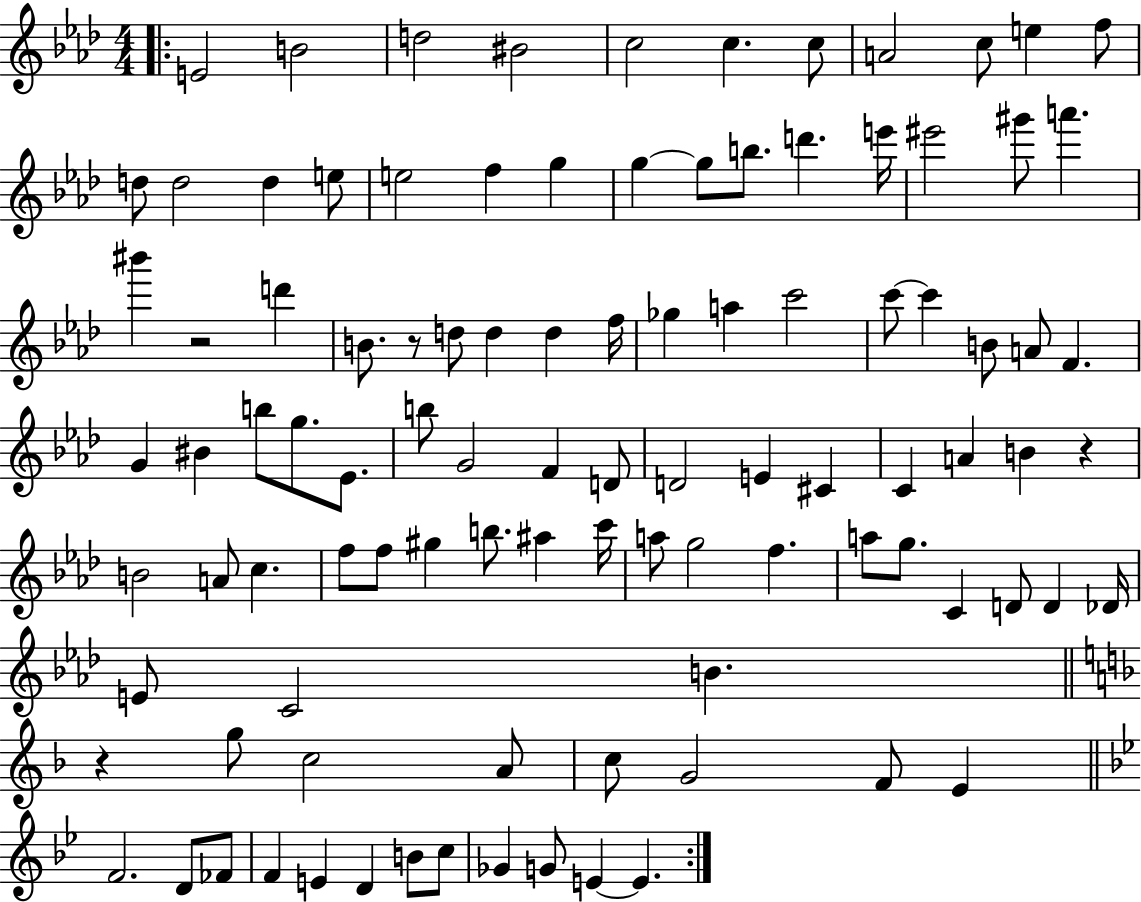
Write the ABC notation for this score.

X:1
T:
M:4/4
L:1/8
K:Ab
|: =E4 =B4 | =d4 ^B4 | c4 c3 c | =A4 c =e2 f |
=d =d4 =d2 =e | =e4 f2 g2 | g2- g =b3/2 =d'3 =e'/2 | ^e'4 ^g' =a'3 |
^b'2 z4 =d'2 | =B3/2 z =d =d2 =d2 f/2 | _g2 =a2 c'4 | c'- c'2 =B =A F3 |
G2 ^B2 =b g3/2 E3/2 | =b G4 F2 =D | =D4 =E2 ^C2 | C2 =A2 =B2 z2 |
=B4 =A c3 | f f ^g2 =b3/2 ^a2 c'/2 | =a g4 f3 | =a g3/2 C2 =D =D2 _D/2 |
=E C4 =B3 ||
K:Dm
z2 g c4 A | c G4 F E2 ||
K:Bb
F6 D _F | F2 =E2 D2 =B c | _G2 =G =E2- =E3 :|